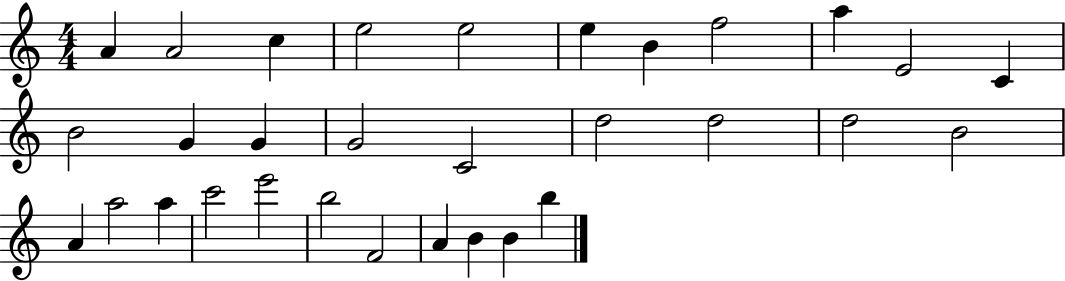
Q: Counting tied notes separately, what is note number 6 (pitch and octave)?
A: E5